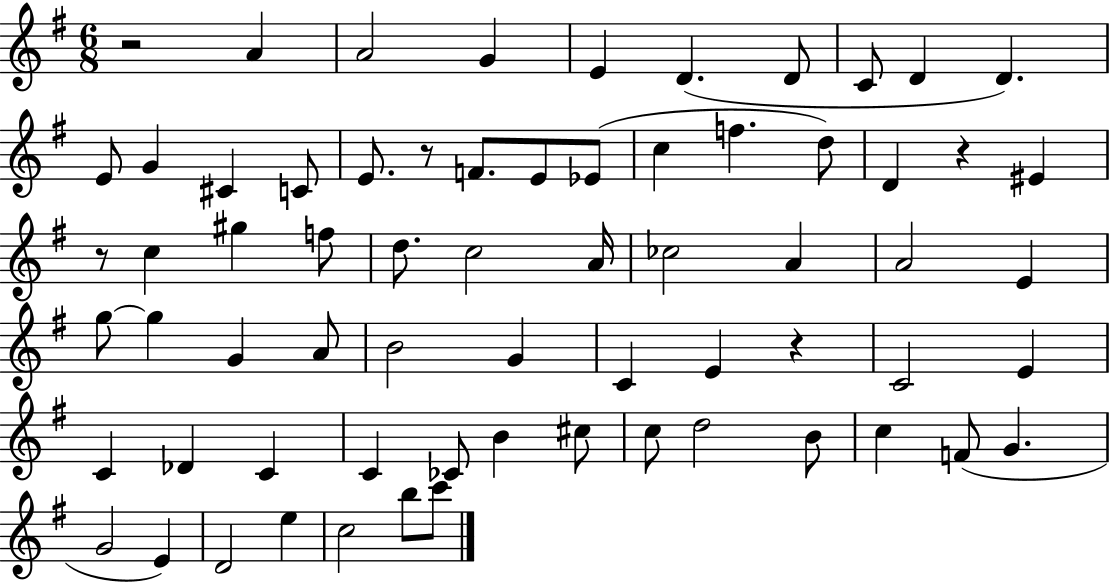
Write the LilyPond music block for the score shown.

{
  \clef treble
  \numericTimeSignature
  \time 6/8
  \key g \major
  r2 a'4 | a'2 g'4 | e'4 d'4.( d'8 | c'8 d'4 d'4.) | \break e'8 g'4 cis'4 c'8 | e'8. r8 f'8. e'8 ees'8( | c''4 f''4. d''8) | d'4 r4 eis'4 | \break r8 c''4 gis''4 f''8 | d''8. c''2 a'16 | ces''2 a'4 | a'2 e'4 | \break g''8~ g''4 g'4 a'8 | b'2 g'4 | c'4 e'4 r4 | c'2 e'4 | \break c'4 des'4 c'4 | c'4 ces'8 b'4 cis''8 | c''8 d''2 b'8 | c''4 f'8( g'4. | \break g'2 e'4) | d'2 e''4 | c''2 b''8 c'''8 | \bar "|."
}